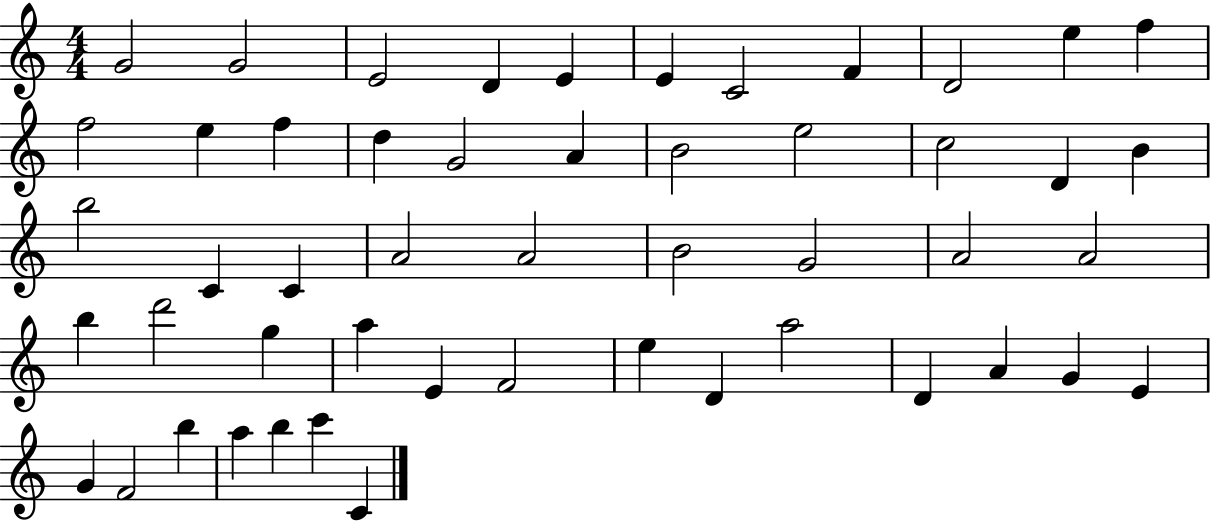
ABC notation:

X:1
T:
M:4/4
L:1/8
K:C
G4 G4 | E4 D2 E2 | E2 C4 F2 | D4 e2 f2 |
f4 e2 f2 | d2 G4 A2 | B4 e4 | c4 D2 B2 |
b4 C2 C2 | A4 A4 | B4 G4 | A4 A4 |
b2 d'4 g2 | a2 E2 F4 | e2 D2 a4 | D2 A2 G2 E2 |
G2 F4 b2 | a2 b2 c'2 C2 |]